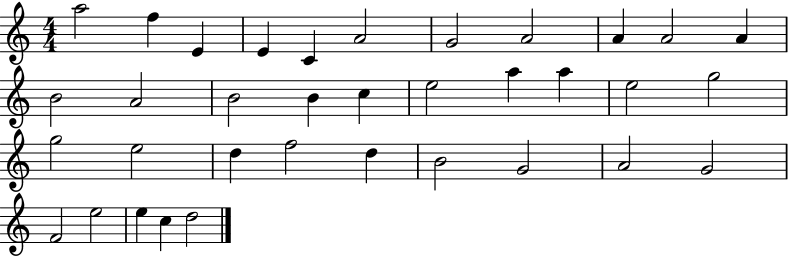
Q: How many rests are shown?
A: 0